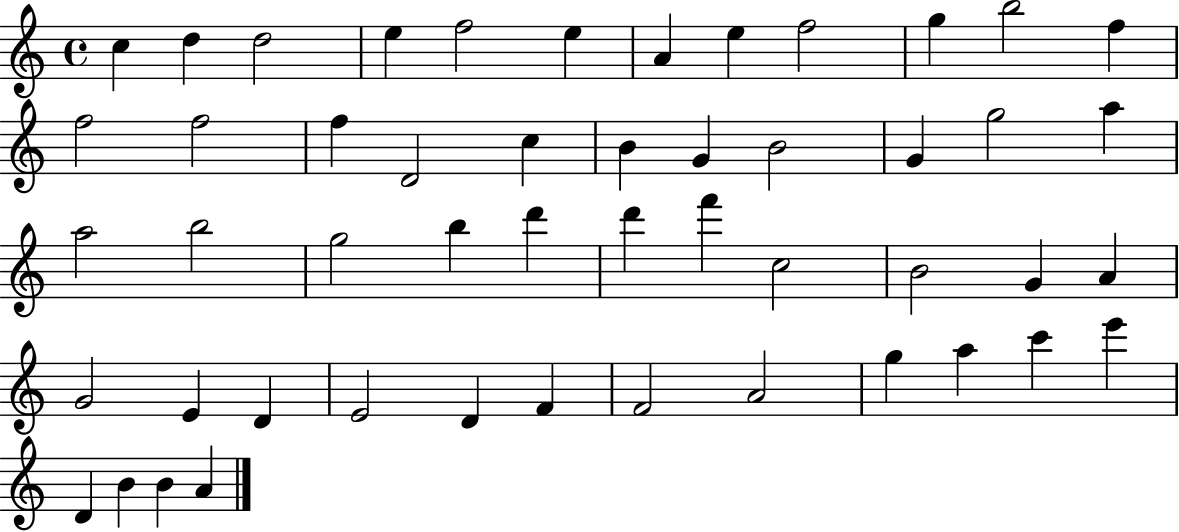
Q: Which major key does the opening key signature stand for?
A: C major